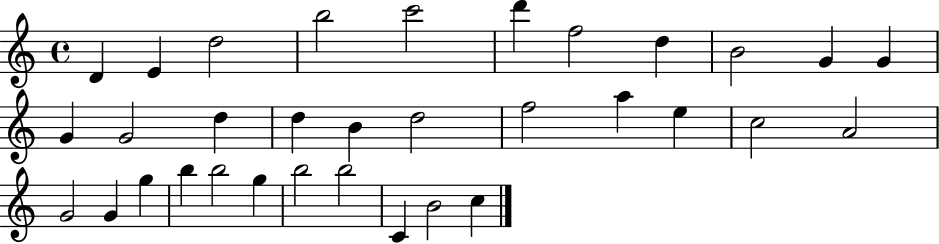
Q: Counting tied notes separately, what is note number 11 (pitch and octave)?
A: G4